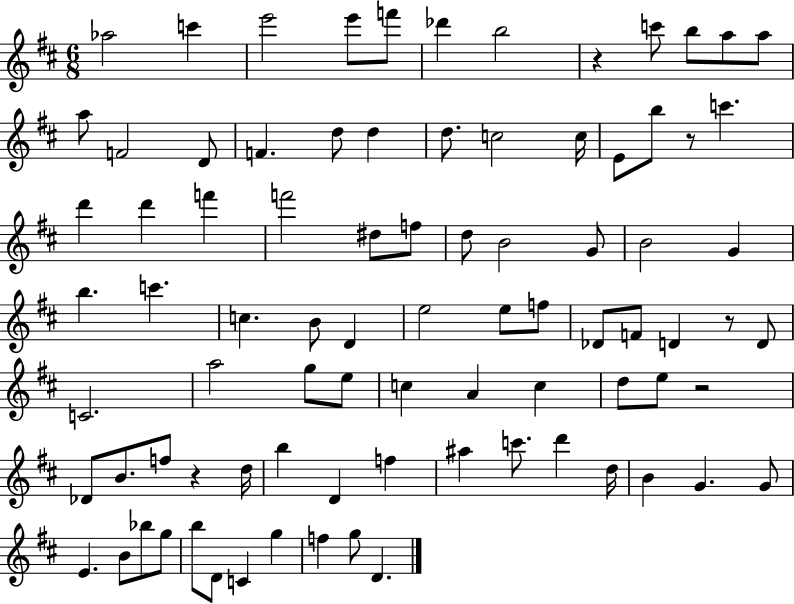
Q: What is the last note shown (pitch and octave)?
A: D4